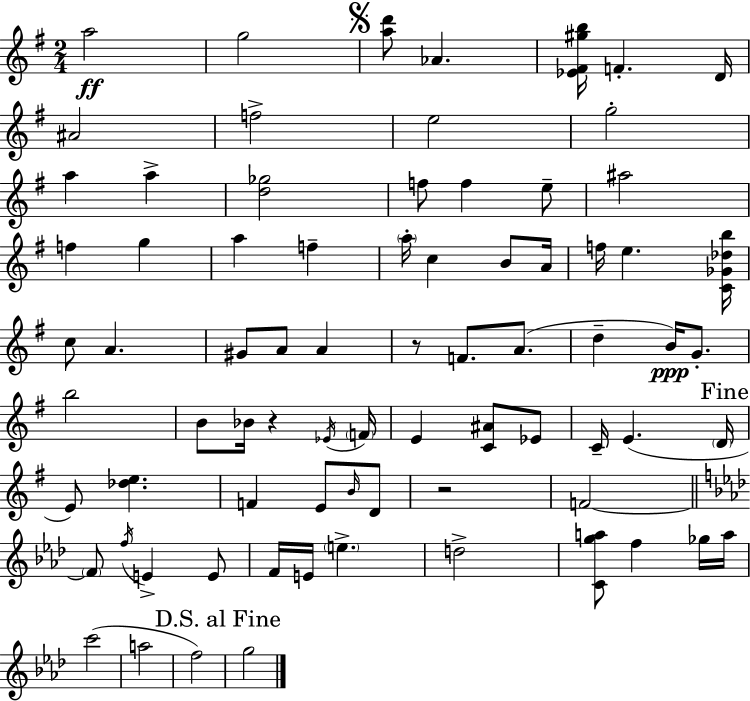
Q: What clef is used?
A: treble